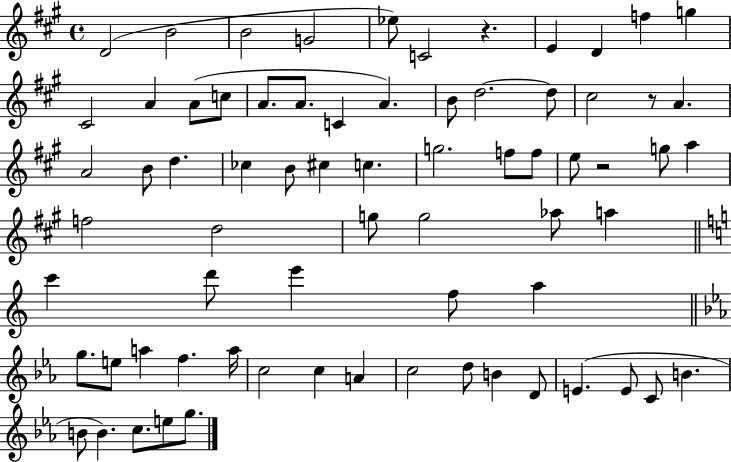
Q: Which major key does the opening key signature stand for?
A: A major